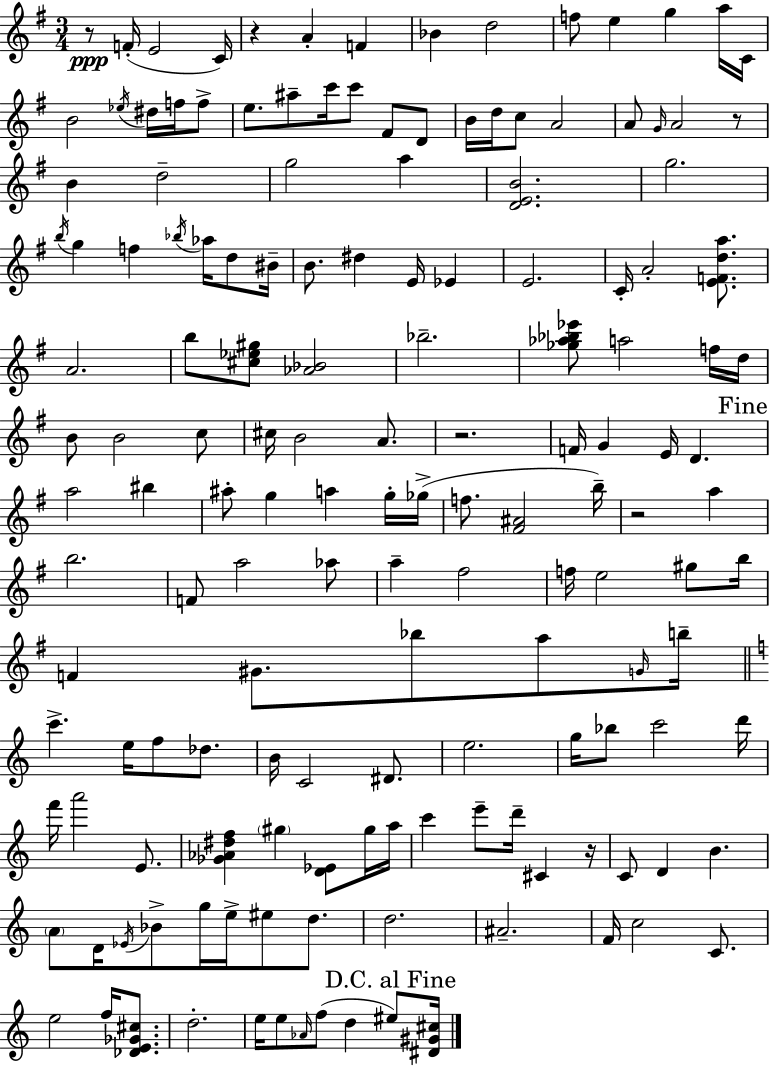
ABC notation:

X:1
T:
M:3/4
L:1/8
K:G
!ppp!z (.=F/2 E4 C/2) | z2 .A2 =F2 | _B2 d4 | =f e2 g2 a/2 C/2 |
B4 {/_e/2} ^d/2 =f/2 !accent!=f | e3/2 !tenuto!^a c'/2 c' F D | B/2 d/2 c A4 | A {G/2} A4 z |
B2 !tenuto!d4 | g4 a2 | [DEB]6 | g6 |
{/b/2} g2 =f2 {/_b/2} _a/2 d !tenuto!^B/2 | B3/2 ^d2 E/2 _E2 | E6 | .C/2 .A4 [E=Fda]3/2 |
A6 | b [^c_e^g] [_A_B]4 | !tenuto!_b6 | [_g_a_b_e'] =a4 =f/2 d/2 |
B B4 c | ^c/2 B4 A3/2 | z6 | =F/2 G2 E/2 D3 "^Fine"|
a4 ^b2 | .^a g2 =a2 .g/2 (!accent!_g/2 | =f3/2 [^F^A]4 !tenuto!b/2) | z4 a2 |
b6 | =F a4 _a | !tenuto!a2 f4 | =f/2 e4 ^g b/2 |
=F2 ^G3/2 _b a {=G/2} !tenuto!=b/2 ||
K:C
!accent!c'3 e/2 f _d3/2 | B/2 C4 ^D3/2 | e6 | g/2 _b c'4 d'/2 |
f'/2 a'4 E3/2 | [_G_A^df]2 ^g2 [=D_E] ^g/2 =a/2 | c'2 !tenuto!e' !tenuto!d'/2 ^C2 z/2 | C D2 B3 |
A D/2 {/_E/2} !accent!_B g/2 !accent!=e/2 ^e d3/2 | d6 | !tenuto!^A6 | F/2 c4 C3/2 |
e4 f/2 [_DE_G^c]3/2 | .d6 | e/2 e {_A/2} (f d2 ^e) [^D^G^c]/2 "^D.C. al Fine"|]